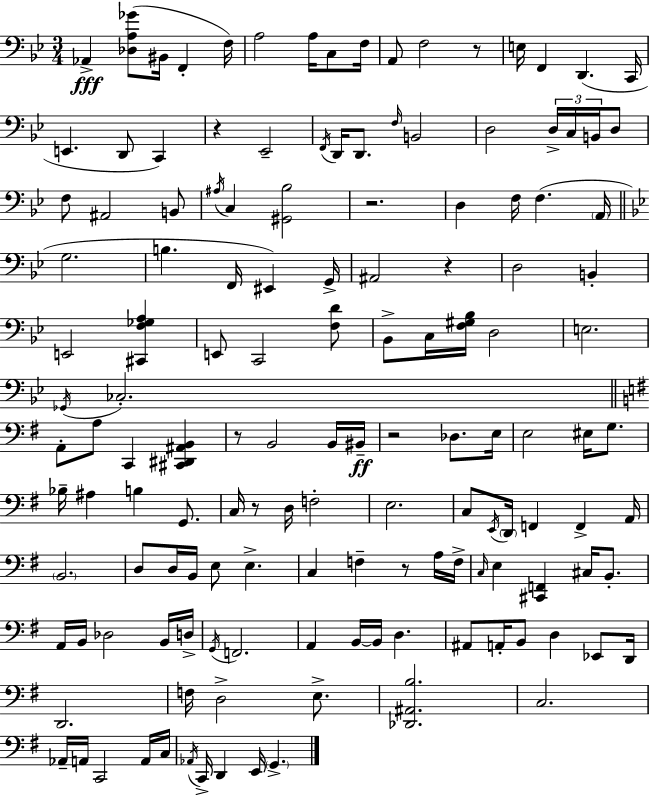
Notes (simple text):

Ab2/q [Db3,A3,Gb4]/e B#2/s F2/q F3/s A3/h A3/s C3/e F3/s A2/e F3/h R/e E3/s F2/q D2/q. C2/s E2/q. D2/e C2/q R/q Eb2/h {F2/s} D2/s D2/e. {F3/s} B2/h D3/h 3(D3/s C3/s B2/s) D3/e F3/e A#2/h B2/e {A#3/s} C3/q [G#2,Bb3]/h R/h. D3/q F3/s F3/q. A2/s G3/h. B3/q. F2/s E#2/q G2/s A#2/h R/q D3/h B2/q E2/h [C#2,F3,Gb3,A3]/q E2/e C2/h [F3,D4]/e Bb2/e C3/s [F3,G#3,Bb3]/s D3/h E3/h. {Gb2/s} Cb3/h. A2/e A3/e C2/q [C#2,D#2,A#2,B2]/q R/e B2/h B2/s B#2/s R/h Db3/e. E3/s E3/h E#3/s G3/e. Bb3/s A#3/q B3/q G2/e. C3/s R/e D3/s F3/h E3/h. C3/e {E2/s} D2/s F2/q F2/q A2/s B2/h. D3/e D3/s B2/s E3/e E3/q. C3/q F3/q R/e A3/s F3/s {C3/s} E3/q [C#2,F2]/q C#3/s B2/e. A2/s B2/s Db3/h B2/s D3/s {G2/s} F2/h. A2/q B2/s B2/s D3/q. A#2/e A2/s B2/e D3/q Eb2/e D2/s D2/h. F3/s D3/h E3/e. [Db2,A#2,B3]/h. C3/h. Ab2/s A2/s C2/h A2/s C3/s {Ab2/s} C2/s D2/q E2/s G2/q.